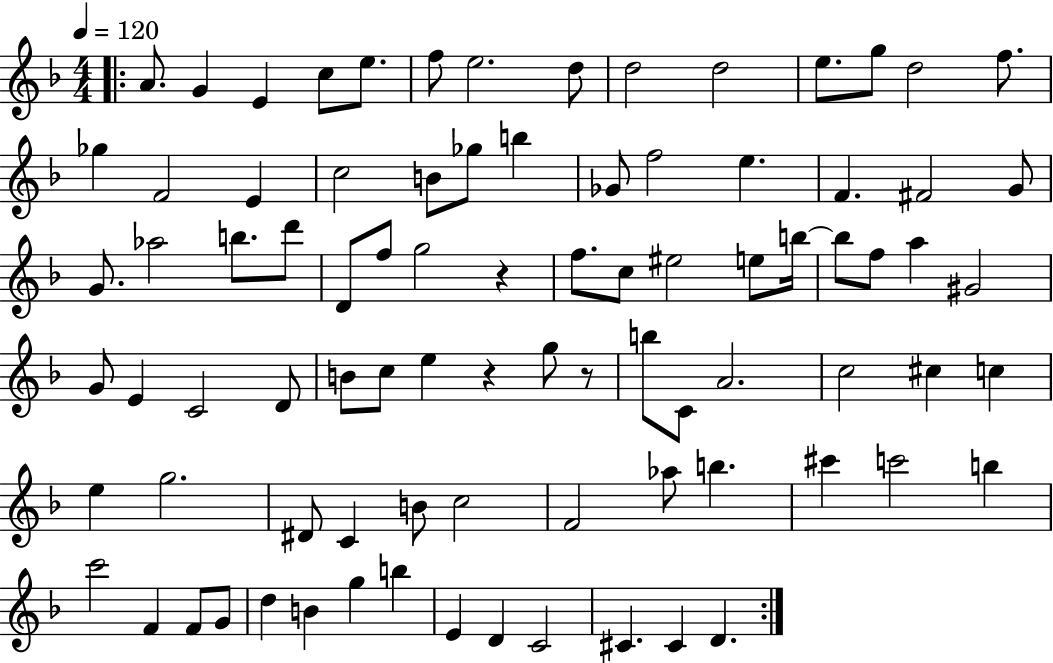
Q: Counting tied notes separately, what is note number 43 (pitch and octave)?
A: G#4